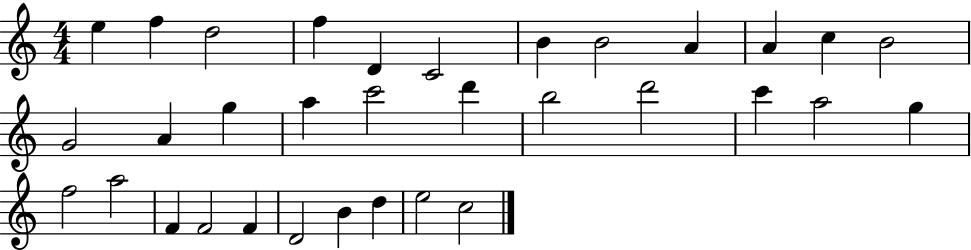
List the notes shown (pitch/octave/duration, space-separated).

E5/q F5/q D5/h F5/q D4/q C4/h B4/q B4/h A4/q A4/q C5/q B4/h G4/h A4/q G5/q A5/q C6/h D6/q B5/h D6/h C6/q A5/h G5/q F5/h A5/h F4/q F4/h F4/q D4/h B4/q D5/q E5/h C5/h